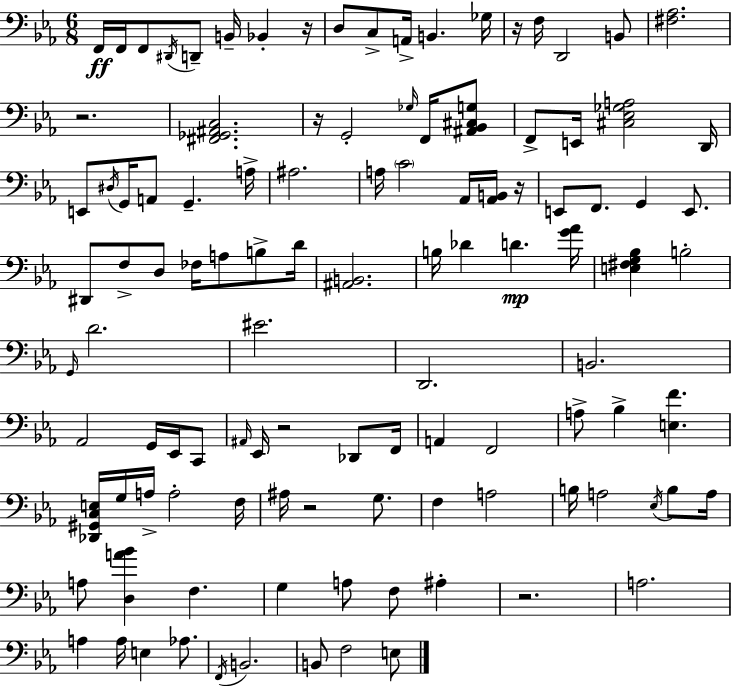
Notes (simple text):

F2/s F2/s F2/e {D#2/s} D2/e B2/s Bb2/q R/s D3/e C3/e A2/s B2/q. Gb3/s R/s F3/s D2/h B2/e [F#3,Ab3]/h. R/h. [F#2,Gb2,A#2,C3]/h. R/s G2/h {Gb3/s} F2/s [A#2,Bb2,C#3,G3]/e F2/e E2/s [C#3,Eb3,Gb3,A3]/h D2/s E2/e {D#3/s} G2/s A2/e G2/q. A3/s A#3/h. A3/s C4/h Ab2/s [Ab2,B2]/s R/s E2/e F2/e. G2/q E2/e. D#2/e F3/e D3/e Fb3/s A3/e B3/e D4/s [A#2,B2]/h. B3/s Db4/q D4/q. [G4,Ab4]/s [E3,F#3,G3,Bb3]/q B3/h {G2/s} D4/h. E#4/h. D2/h. B2/h. Ab2/h G2/s Eb2/s C2/e {A#2/s} Eb2/s R/h Db2/e F2/s A2/q F2/h A3/e Bb3/q [E3,F4]/q. [Db2,G#2,C3,E3]/s G3/s A3/s A3/h F3/s A#3/s R/h G3/e. F3/q A3/h B3/s A3/h {Eb3/s} B3/e A3/s A3/e [D3,A4,Bb4]/q F3/q. G3/q A3/e F3/e A#3/q R/h. A3/h. A3/q A3/s E3/q Ab3/e. {F2/s} B2/h. B2/e F3/h E3/e